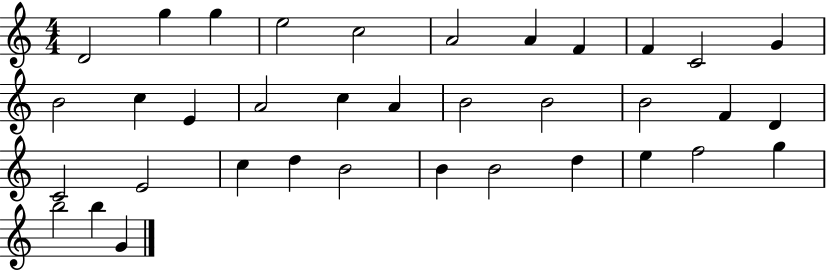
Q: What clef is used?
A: treble